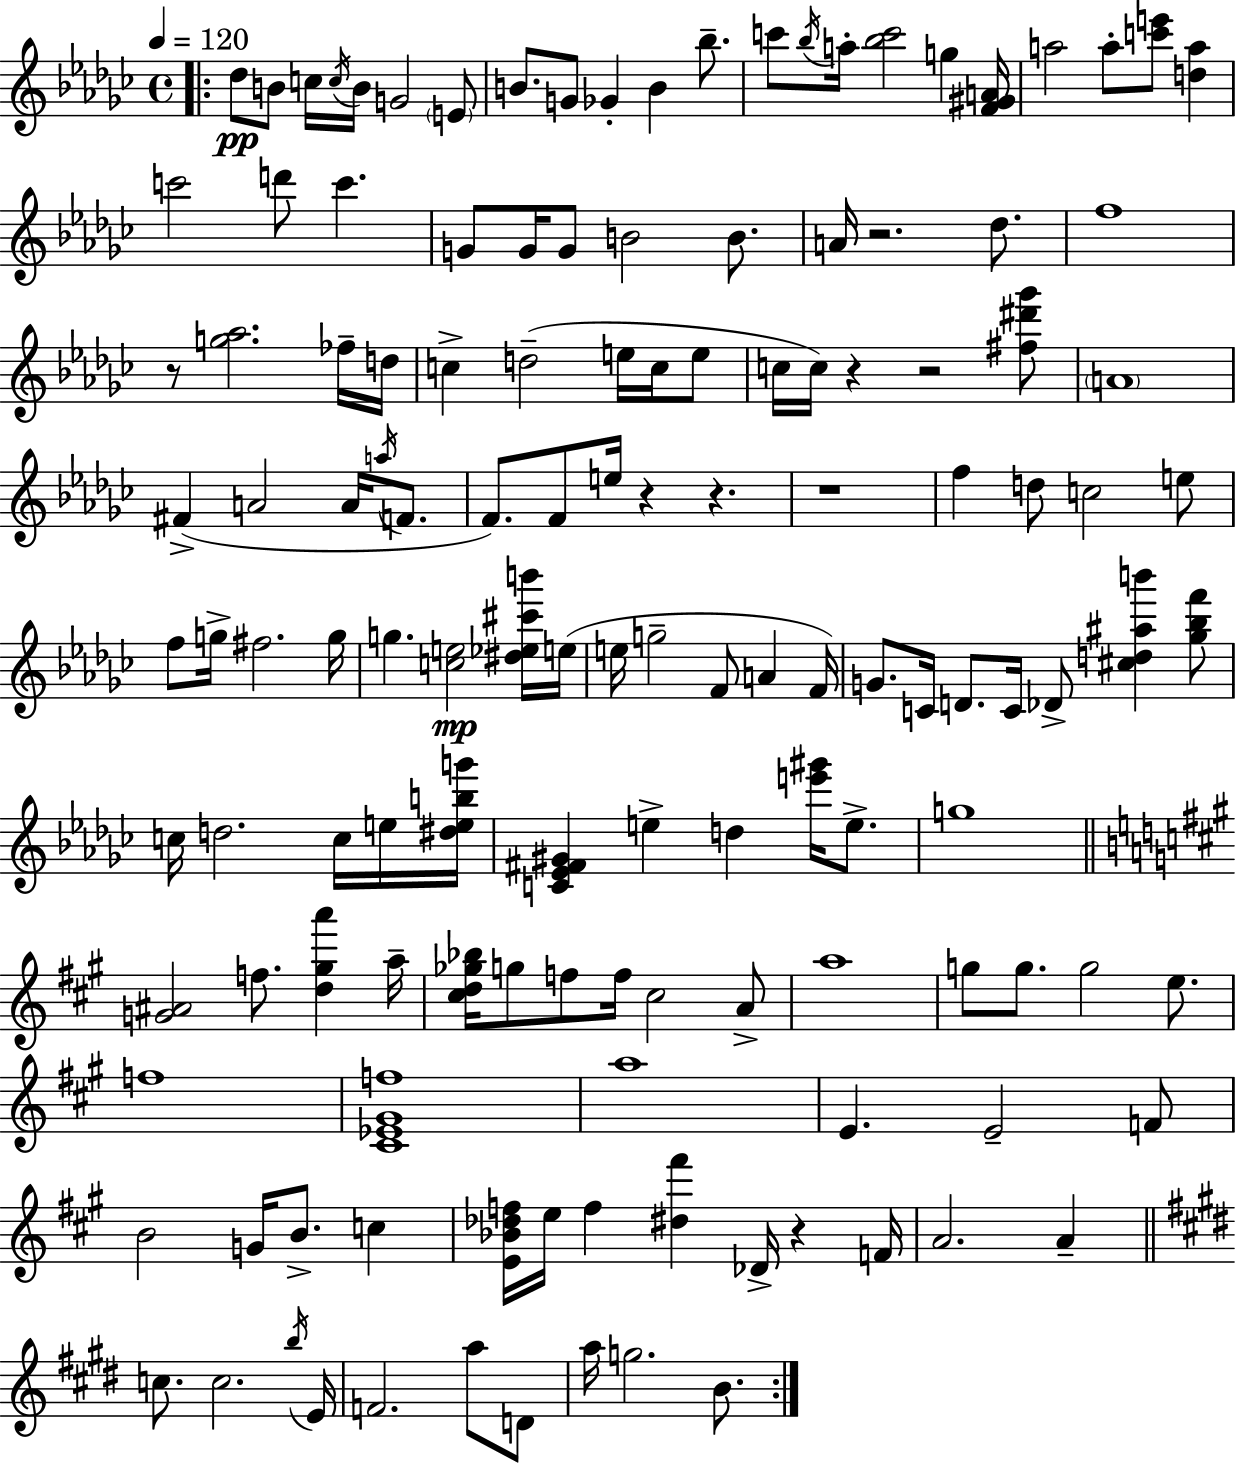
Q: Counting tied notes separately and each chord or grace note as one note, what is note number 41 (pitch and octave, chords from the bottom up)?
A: E5